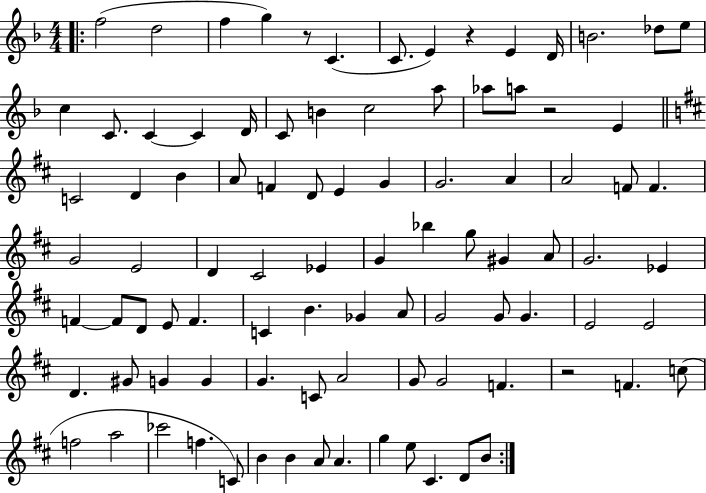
{
  \clef treble
  \numericTimeSignature
  \time 4/4
  \key f \major
  \repeat volta 2 { \bar ".|:" f''2( d''2 | f''4 g''4) r8 c'4.( | c'8. e'4) r4 e'4 d'16 | b'2. des''8 e''8 | \break c''4 c'8. c'4~ c'4 d'16 | c'8 b'4 c''2 a''8 | aes''8 a''8 r2 e'4 | \bar "||" \break \key d \major c'2 d'4 b'4 | a'8 f'4 d'8 e'4 g'4 | g'2. a'4 | a'2 f'8 f'4. | \break g'2 e'2 | d'4 cis'2 ees'4 | g'4 bes''4 g''8 gis'4 a'8 | g'2. ees'4 | \break f'4~ f'8 d'8 e'8 f'4. | c'4 b'4. ges'4 a'8 | g'2 g'8 g'4. | e'2 e'2 | \break d'4. gis'8 g'4 g'4 | g'4. c'8 a'2 | g'8 g'2 f'4. | r2 f'4. c''8( | \break f''2 a''2 | ces'''2 f''4. c'8) | b'4 b'4 a'8 a'4. | g''4 e''8 cis'4. d'8 b'8 | \break }
}